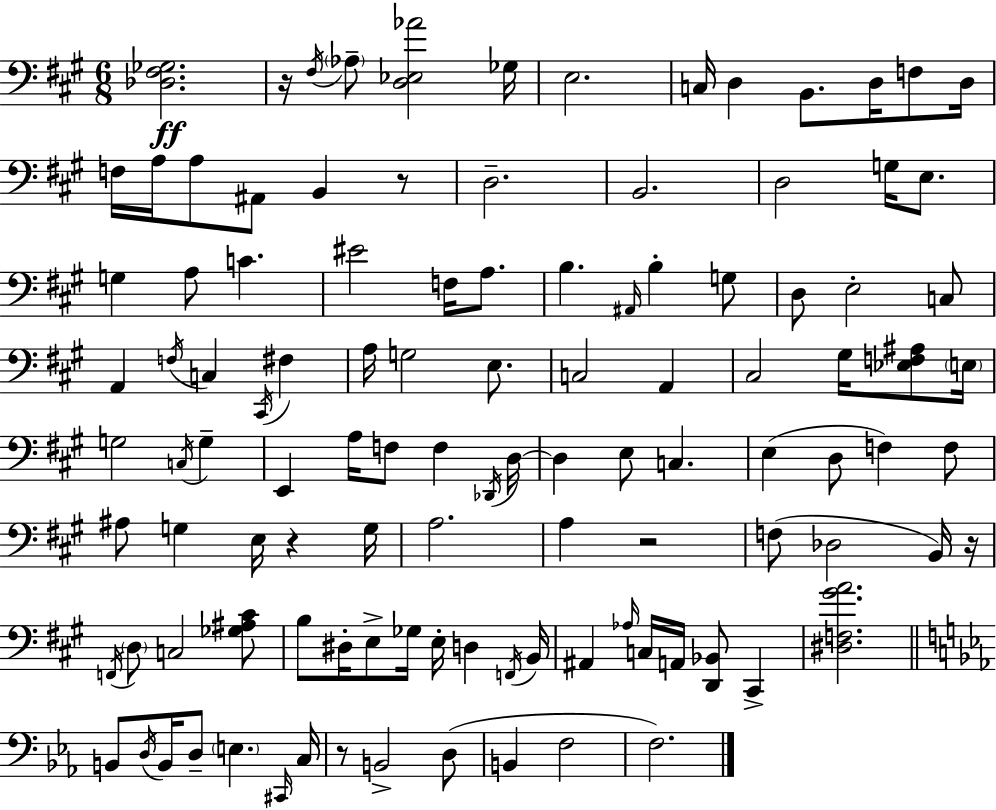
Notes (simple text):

[Db3,F#3,Gb3]/h. R/s {F#3/s} Ab3/e [D3,Eb3,Ab4]/h Gb3/s E3/h. C3/s D3/q B2/e. D3/s F3/e D3/s F3/s A3/s A3/e A#2/e B2/q R/e D3/h. B2/h. D3/h G3/s E3/e. G3/q A3/e C4/q. E#4/h F3/s A3/e. B3/q. {A#2/s} B3/q G3/e D3/e E3/h C3/e A2/q {F3/s} C3/q {C#2/s} F#3/q A3/s G3/h E3/e. C3/h A2/q C#3/h G#3/s [Eb3,F3,A#3]/e E3/s G3/h {C3/s} G3/q E2/q A3/s F3/e F3/q {Db2/s} D3/s D3/q E3/e C3/q. E3/q D3/e F3/q F3/e A#3/e G3/q E3/s R/q G3/s A3/h. A3/q R/h F3/e Db3/h B2/s R/s {F2/s} D3/e C3/h [Gb3,A#3,C#4]/e B3/e D#3/s E3/e Gb3/s E3/s D3/q {F2/s} B2/s A#2/q {Ab3/s} C3/s A2/s [D2,Bb2]/e C#2/q [D#3,F3,G#4,A4]/h. B2/e {D3/s} B2/s D3/e E3/q. {C#2/s} C3/s R/e B2/h D3/e B2/q F3/h F3/h.